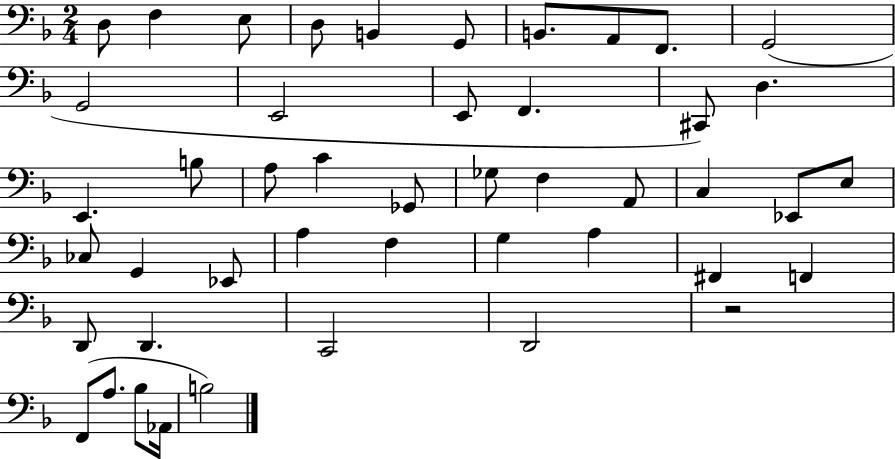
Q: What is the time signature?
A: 2/4